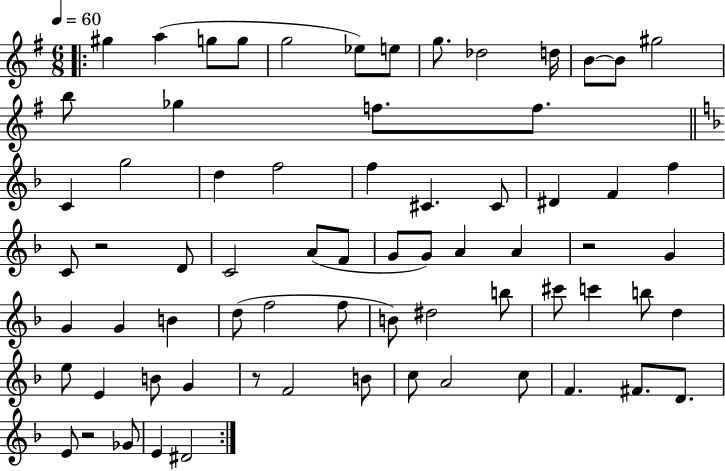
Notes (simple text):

G#5/q A5/q G5/e G5/e G5/h Eb5/e E5/e G5/e. Db5/h D5/s B4/e B4/e G#5/h B5/e Gb5/q F5/e. F5/e. C4/q G5/h D5/q F5/h F5/q C#4/q. C#4/e D#4/q F4/q F5/q C4/e R/h D4/e C4/h A4/e F4/e G4/e G4/e A4/q A4/q R/h G4/q G4/q G4/q B4/q D5/e F5/h F5/e B4/e D#5/h B5/e C#6/e C6/q B5/e D5/q E5/e E4/q B4/e G4/q R/e F4/h B4/e C5/e A4/h C5/e F4/q. F#4/e. D4/e. E4/e R/h Gb4/e E4/q D#4/h